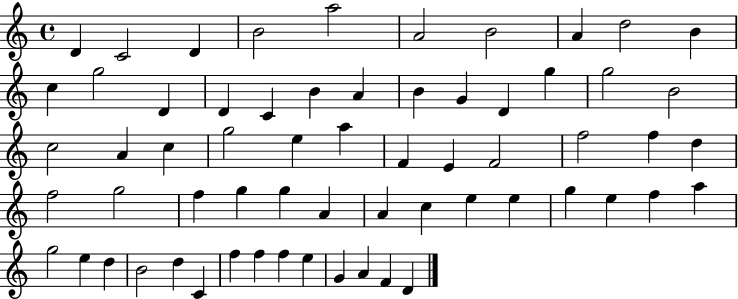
{
  \clef treble
  \time 4/4
  \defaultTimeSignature
  \key c \major
  d'4 c'2 d'4 | b'2 a''2 | a'2 b'2 | a'4 d''2 b'4 | \break c''4 g''2 d'4 | d'4 c'4 b'4 a'4 | b'4 g'4 d'4 g''4 | g''2 b'2 | \break c''2 a'4 c''4 | g''2 e''4 a''4 | f'4 e'4 f'2 | f''2 f''4 d''4 | \break f''2 g''2 | f''4 g''4 g''4 a'4 | a'4 c''4 e''4 e''4 | g''4 e''4 f''4 a''4 | \break g''2 e''4 d''4 | b'2 d''4 c'4 | f''4 f''4 f''4 e''4 | g'4 a'4 f'4 d'4 | \break \bar "|."
}